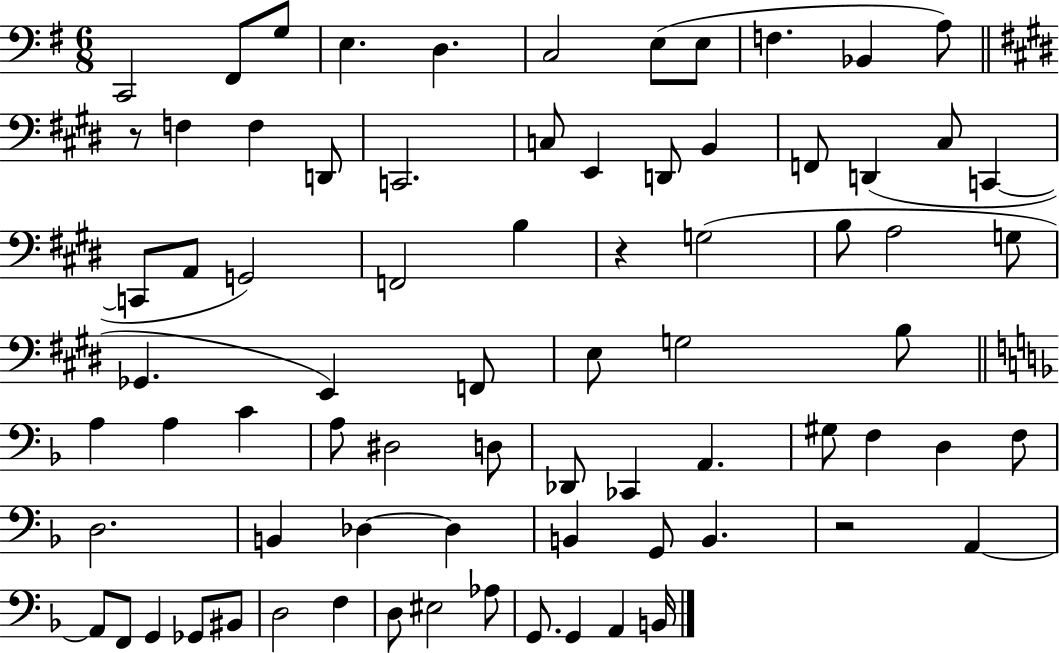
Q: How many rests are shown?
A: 3